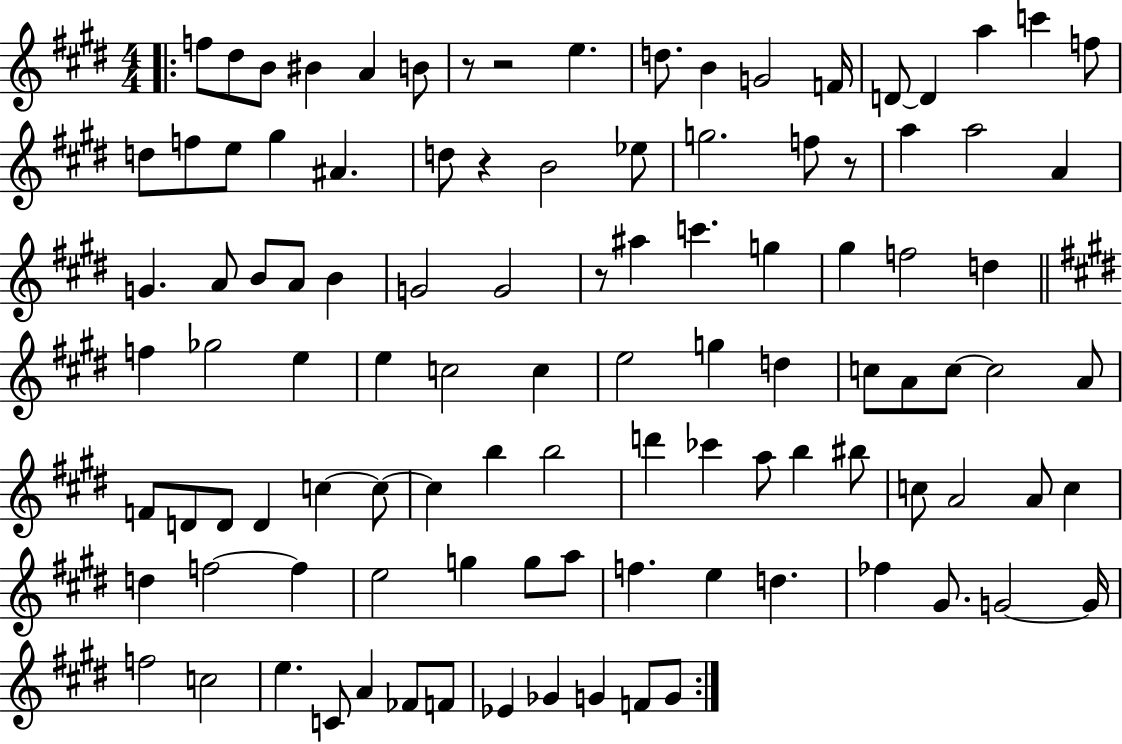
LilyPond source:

{
  \clef treble
  \numericTimeSignature
  \time 4/4
  \key e \major
  \repeat volta 2 { \bar ".|:" f''8 dis''8 b'8 bis'4 a'4 b'8 | r8 r2 e''4. | d''8. b'4 g'2 f'16 | d'8~ d'4 a''4 c'''4 f''8 | \break d''8 f''8 e''8 gis''4 ais'4. | d''8 r4 b'2 ees''8 | g''2. f''8 r8 | a''4 a''2 a'4 | \break g'4. a'8 b'8 a'8 b'4 | g'2 g'2 | r8 ais''4 c'''4. g''4 | gis''4 f''2 d''4 | \break \bar "||" \break \key e \major f''4 ges''2 e''4 | e''4 c''2 c''4 | e''2 g''4 d''4 | c''8 a'8 c''8~ c''2 a'8 | \break f'8 d'8 d'8 d'4 c''4~ c''8~ | c''4 b''4 b''2 | d'''4 ces'''4 a''8 b''4 bis''8 | c''8 a'2 a'8 c''4 | \break d''4 f''2~ f''4 | e''2 g''4 g''8 a''8 | f''4. e''4 d''4. | fes''4 gis'8. g'2~ g'16 | \break f''2 c''2 | e''4. c'8 a'4 fes'8 f'8 | ees'4 ges'4 g'4 f'8 g'8 | }
}